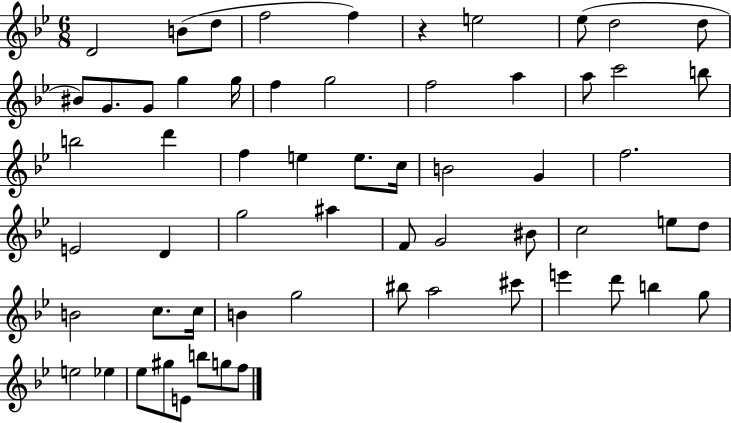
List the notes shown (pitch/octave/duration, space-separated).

D4/h B4/e D5/e F5/h F5/q R/q E5/h Eb5/e D5/h D5/e B#4/e G4/e. G4/e G5/q G5/s F5/q G5/h F5/h A5/q A5/e C6/h B5/e B5/h D6/q F5/q E5/q E5/e. C5/s B4/h G4/q F5/h. E4/h D4/q G5/h A#5/q F4/e G4/h B#4/e C5/h E5/e D5/e B4/h C5/e. C5/s B4/q G5/h B#5/e A5/h C#6/e E6/q D6/e B5/q G5/e E5/h Eb5/q Eb5/e G#5/e E4/e B5/e G5/e F5/e